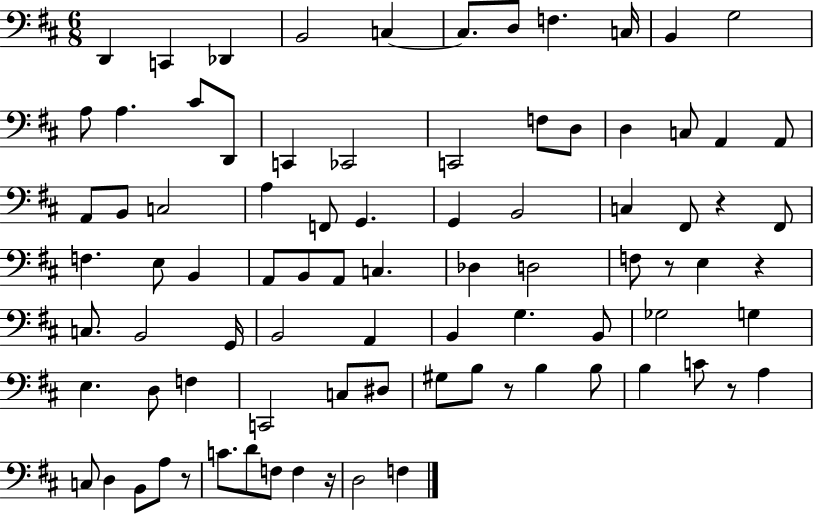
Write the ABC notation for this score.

X:1
T:
M:6/8
L:1/8
K:D clef=bass
D,,2 =C,,2 _D,,2 | B,,4 =C,2- | =C,3/2 D, =F,3 =C,/2 | B,,2 G,4 |
A, A,3 C D,, | =C,,2 _C,,4 | =C,,4 =F, D, | D,2 =C, A,,2 A,, |
A,, B,, =C,4 | A,2 =F,, G,,3 | G,,2 B,,4 | =C,2 F,, z2 F,, |
=F,3 E, B,,2 | A,, B,, A,, =C,3 | _D,2 =D,4 | =F, z E,2 z2 |
=C,3/2 B,,4 G,,/2 | B,,4 A,,2 | B,,2 G,3 B,, | _G,4 =G,2 |
E,3 D, =F,2 | =C,,4 =C, ^D, | ^G, B, z B,2 B, | B,2 =C z A,2 |
=C, D,2 B,, A, z | =C3/2 D =F, =F,2 z/2 | D,4 =F,2 |]